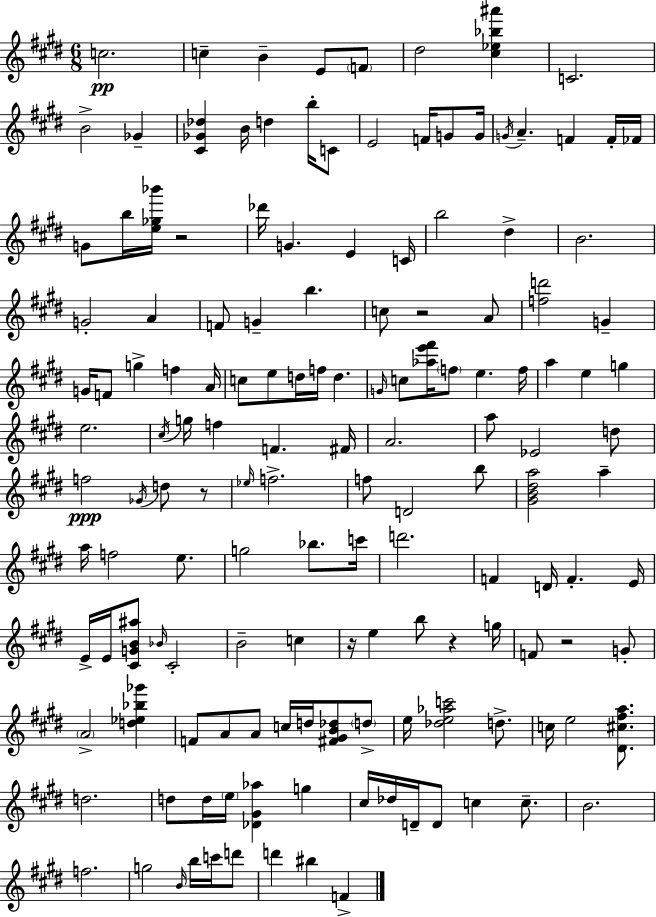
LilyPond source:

{
  \clef treble
  \numericTimeSignature
  \time 6/8
  \key e \major
  c''2.\pp | c''4-- b'4-- e'8 \parenthesize f'8 | dis''2 <cis'' ees'' bes'' ais'''>4 | c'2. | \break b'2-> ges'4-- | <cis' ges' des''>4 b'16 d''4 b''16-. c'8 | e'2 f'16 g'8 g'16 | \acciaccatura { g'16 } a'4.-- f'4 f'16-. fes'16 | \break g'8 b''16 <e'' ges'' bes'''>16 r2 | des'''16 g'4. e'4 c'16 | b''2 dis''4-> | b'2. | \break g'2-. a'4 | f'8 g'4-- b''4. | c''8 r2 a'8 | <f'' d'''>2 g'4-- | \break g'16 f'8 g''4-> f''4 a'16 | c''8 e''8 d''16 f''16 d''4. | \grace { g'16 } c''8 <aes'' e''' fis'''>16 \parenthesize f''8 e''4. f''16 | a''4 e''4 g''4 | \break e''2. | \acciaccatura { cis''16 } g''16 f''4 f'4. fis'16 | a'2. | a''8 ees'2 d''8 | \break f''2\ppp \acciaccatura { ges'16 } d''8 r8 | \grace { ees''16 } f''2.-> | f''8 d'2 b''8 | <gis' b' dis'' a''>2 a''4-- | \break a''16 f''2 e''8. | g''2 bes''8. c'''16 | d'''2. | f'4 d'16 f'4.-. e'16 | \break e'16-> e'16 <cis' g' b' ais''>8 \grace { bes'16 } cis'2-. | b'2-- c''4 | r16 e''4 b''8 r4 g''16 | f'8 r2 g'8-. | \break \parenthesize a'2-> <d'' ees'' bes'' ges'''>4 | f'8 a'8 a'8 c''16 d''16 <fis' gis' b' des''>8 \parenthesize d''8-> | e''16 <des'' e'' aes'' c'''>2 d''8.-> | c''16 e''2 <dis' cis'' fis'' a''>8. | \break d''2. | d''8 d''16 \parenthesize e''16 <des' gis' aes''>4 g''4 | cis''16 des''16 d'16-- d'8 c''4 c''8.-- | b'2. | \break f''2. | g''2 \grace { b'16 } b''16 c'''16 d'''8 | d'''4 bis''4 f'4-> | \bar "|."
}